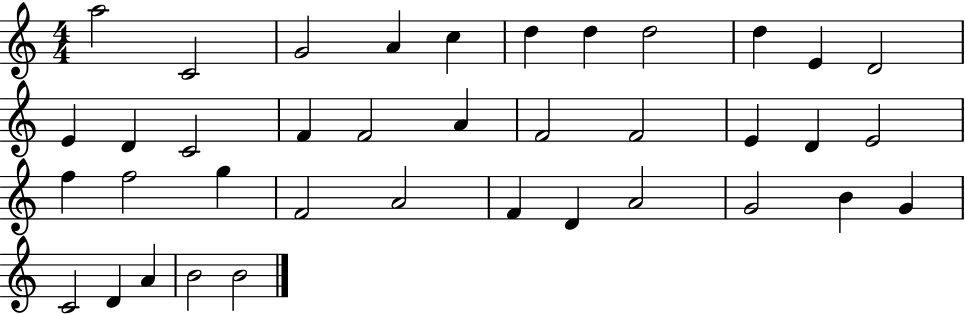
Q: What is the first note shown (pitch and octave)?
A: A5